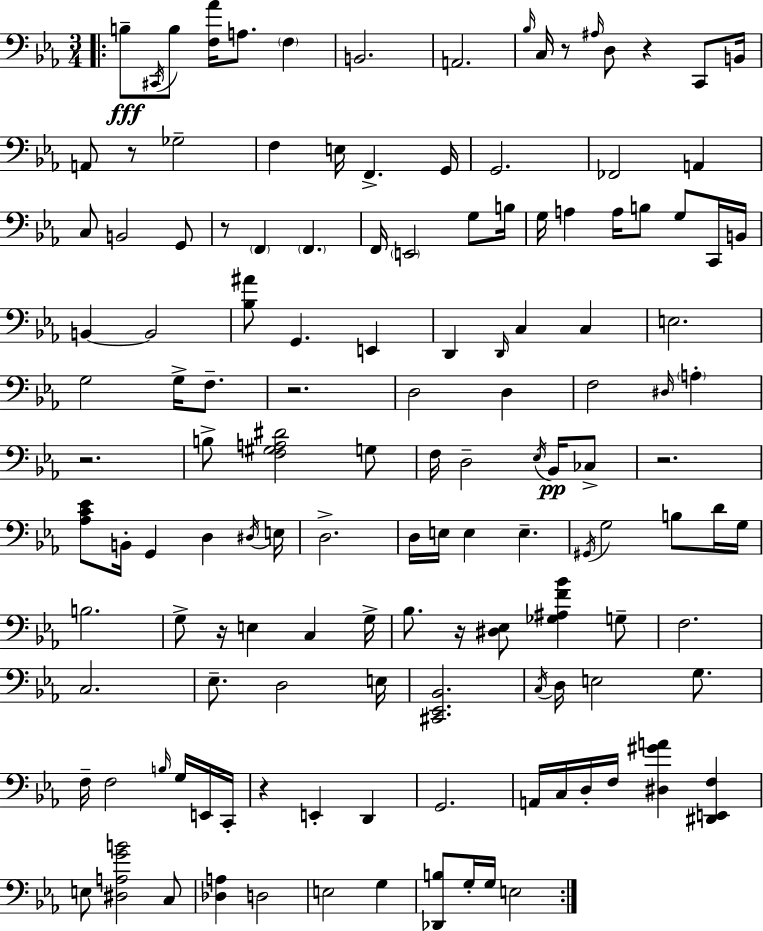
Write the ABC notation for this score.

X:1
T:
M:3/4
L:1/8
K:Cm clef=bass
|: !fff!!tenuto!=B, {/^C,,/2} =B, [F,A]/2 =A,3/2 F,2 | =B,,6 | =A,,6 | {B,/2} C,/2 z {^A,/2} D, z2 C,, =B,,/2 |
=A,, z !tenuto!_G,4 | F,2 =E,/2 !accent!F,,3 G,,/2 | G,,6 | _F,,4 =A,,2 |
C, =B,,4 G,, | z F,,2 F,,3 | F,,/2 =E,,4 G, =B,/2 | G,/2 =A,2 =A,/2 =B, G, C,,/2 =B,,/2 |
=B,,2- =B,,4 | [B,^A] G,,3 =E,,2 | D,,2 {D,,/2} C,2 C,2 | =E,6 |
G,4 !accent!G,/2 !tenuto!F,3/2 | z6 | D,4 D,2 | F,4 {^D,/2} .=A,2 |
z6 | !accent!=B, [F,^G,=A,^D]4 =G, | F,/2 !tenuto!D,4 {/E,/2} !pp!B,,/2 !accent!_C, | z6 |
[A,CE] .=B,,/2 G,,2 D,2 {/^D,/2} =E,/2 | !accent!D,6 | D,/2 =E,/2 =E,2 !tenuto!=E,3 | {/^G,,/2} =G,4 =B, D/2 =G,/2 |
=B,6 | !accent!G, z/2 =E,2 C,2 !accent!G,/2 | B,3/2 z/2 [^D,E,] [_G,^A,FB]2 !tenuto!=G, | F,6 |
C,6 | !tenuto!E,3/2 D,4 =E,/2 | [^C,,E,,B,,]6 | {/C,/2} D,/2 =E,4 G,3/2 |
!tenuto!F,/2 F,4 {=B,/2} G,/2 =E,,/2 .C,,/2 | z2 .=E,,2 D,,2 | G,,6 | =A,,/2 C,/2 .D,/2 F,/2 [^D,^G=A]2 [^D,,=E,,F,]2 |
=E, [^D,=A,G=B]4 C, | [_D,=A,]2 =D,4 | =E,4 G,2 | [_D,,=B,] .G,/2 G,/2 =E,4 :|